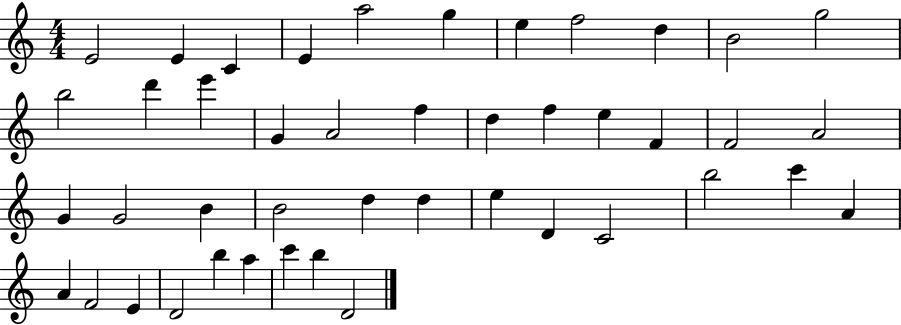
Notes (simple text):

E4/h E4/q C4/q E4/q A5/h G5/q E5/q F5/h D5/q B4/h G5/h B5/h D6/q E6/q G4/q A4/h F5/q D5/q F5/q E5/q F4/q F4/h A4/h G4/q G4/h B4/q B4/h D5/q D5/q E5/q D4/q C4/h B5/h C6/q A4/q A4/q F4/h E4/q D4/h B5/q A5/q C6/q B5/q D4/h